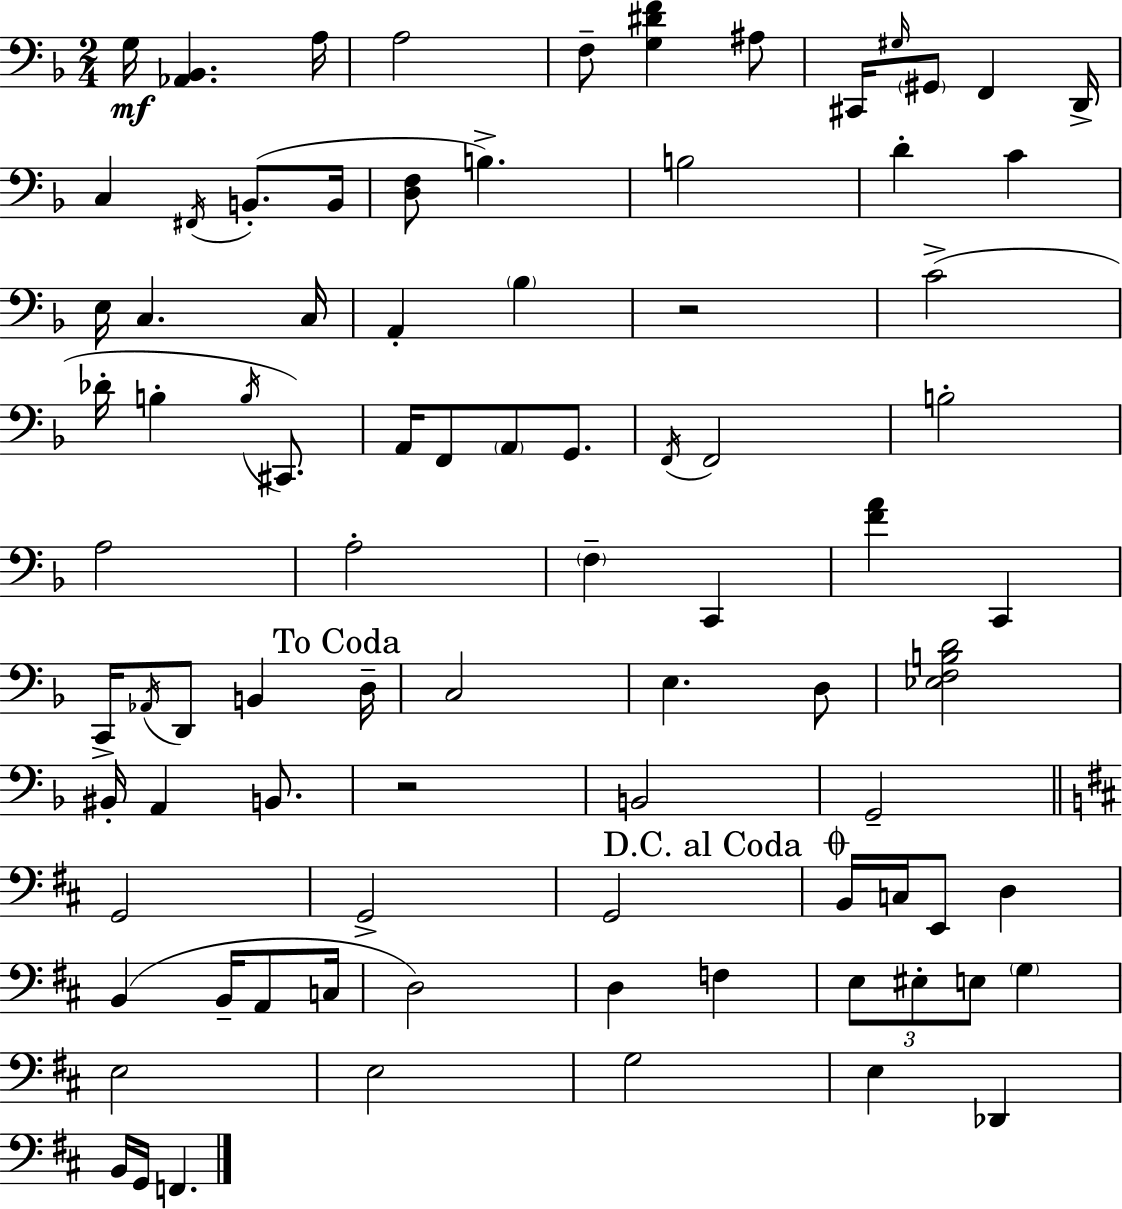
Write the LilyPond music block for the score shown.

{
  \clef bass
  \numericTimeSignature
  \time 2/4
  \key f \major
  g16\mf <aes, bes,>4. a16 | a2 | f8-- <g dis' f'>4 ais8 | cis,16 \grace { gis16 } \parenthesize gis,8 f,4 d,16-> | \break c4 \acciaccatura { fis,16 } b,8.-.( b,16 | <d f>8 b4.->) | b2 | d'4-. c'4 | \break e16 c4. c16 | a,4-. \parenthesize bes4 | r2 | c'2->( | \break des'16-. b4-. \acciaccatura { b16 } cis,8.) | a,16 f,8 \parenthesize a,8 g,8. | \acciaccatura { f,16 } f,2 | b2-. | \break a2 | a2-. | \parenthesize f4-- c,4 | <f' a'>4 c,4 | \break c,16-> \acciaccatura { aes,16 } d,8 b,4 d16-- | \once \override Score.RehearsalMark.break-visibility = #begin-of-line-invisible \once \override Score.RehearsalMark.self-alignment-X = #RIGHT \mark "To Coda" c2 | e4. d8 | <ees f b d'>2 | \break bis,16-. a,4 b,8. | r2 | b,2 | g,2-- | \break \bar "||" \break \key d \major g,2 | g,2-> | g,2 | \once \override Score.RehearsalMark.break-visibility = #begin-of-line-invisible \once \override Score.RehearsalMark.self-alignment-X = #RIGHT \mark "D.C. al Coda" <>^\markup { \musicglyph "scripts.coda" } b,16 c16 e,8 d4 | \break b,4( b,16-- a,8 c16 | d2) | d4 f4 | \tuplet 3/2 { e8 eis8-. e8 } \parenthesize g4 | \break e2 | e2 | g2 | e4 des,4 | \break b,16 g,16 f,4. | \bar "|."
}